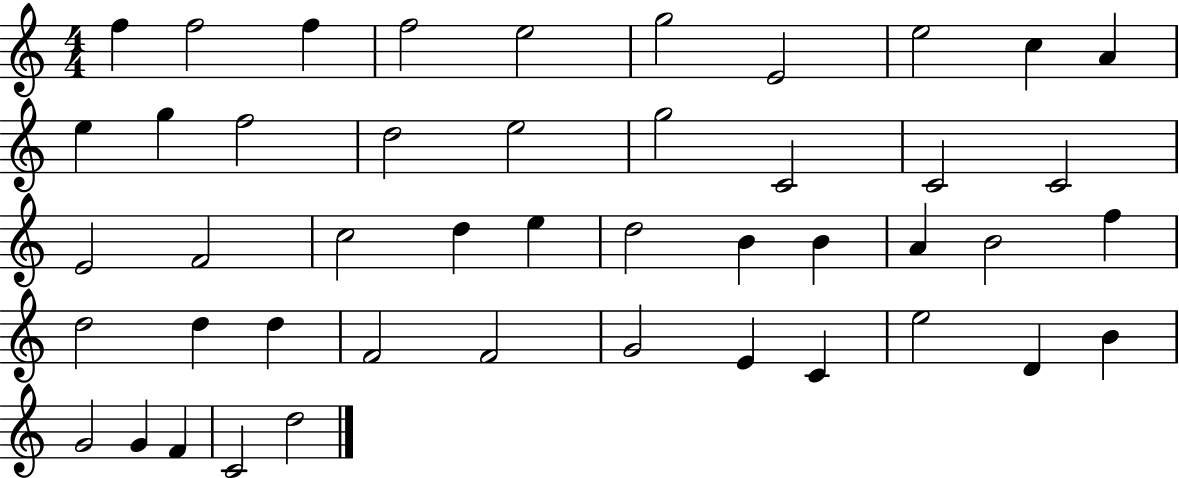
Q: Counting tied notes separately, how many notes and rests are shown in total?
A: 46